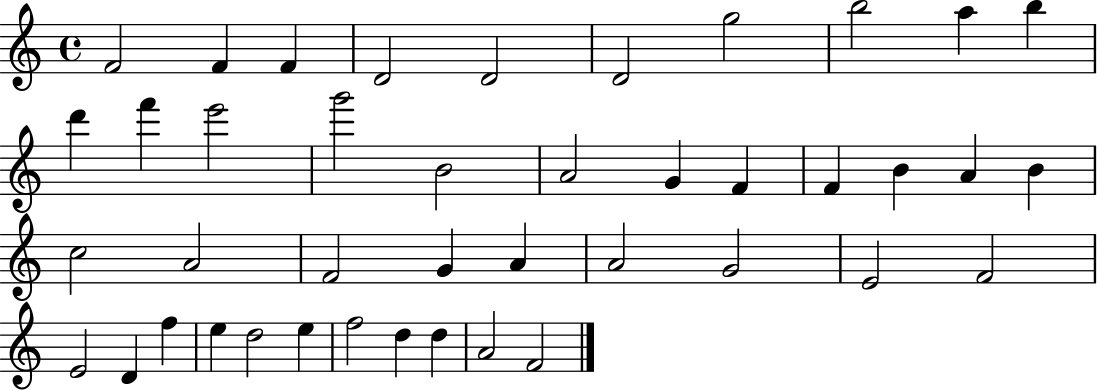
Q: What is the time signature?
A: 4/4